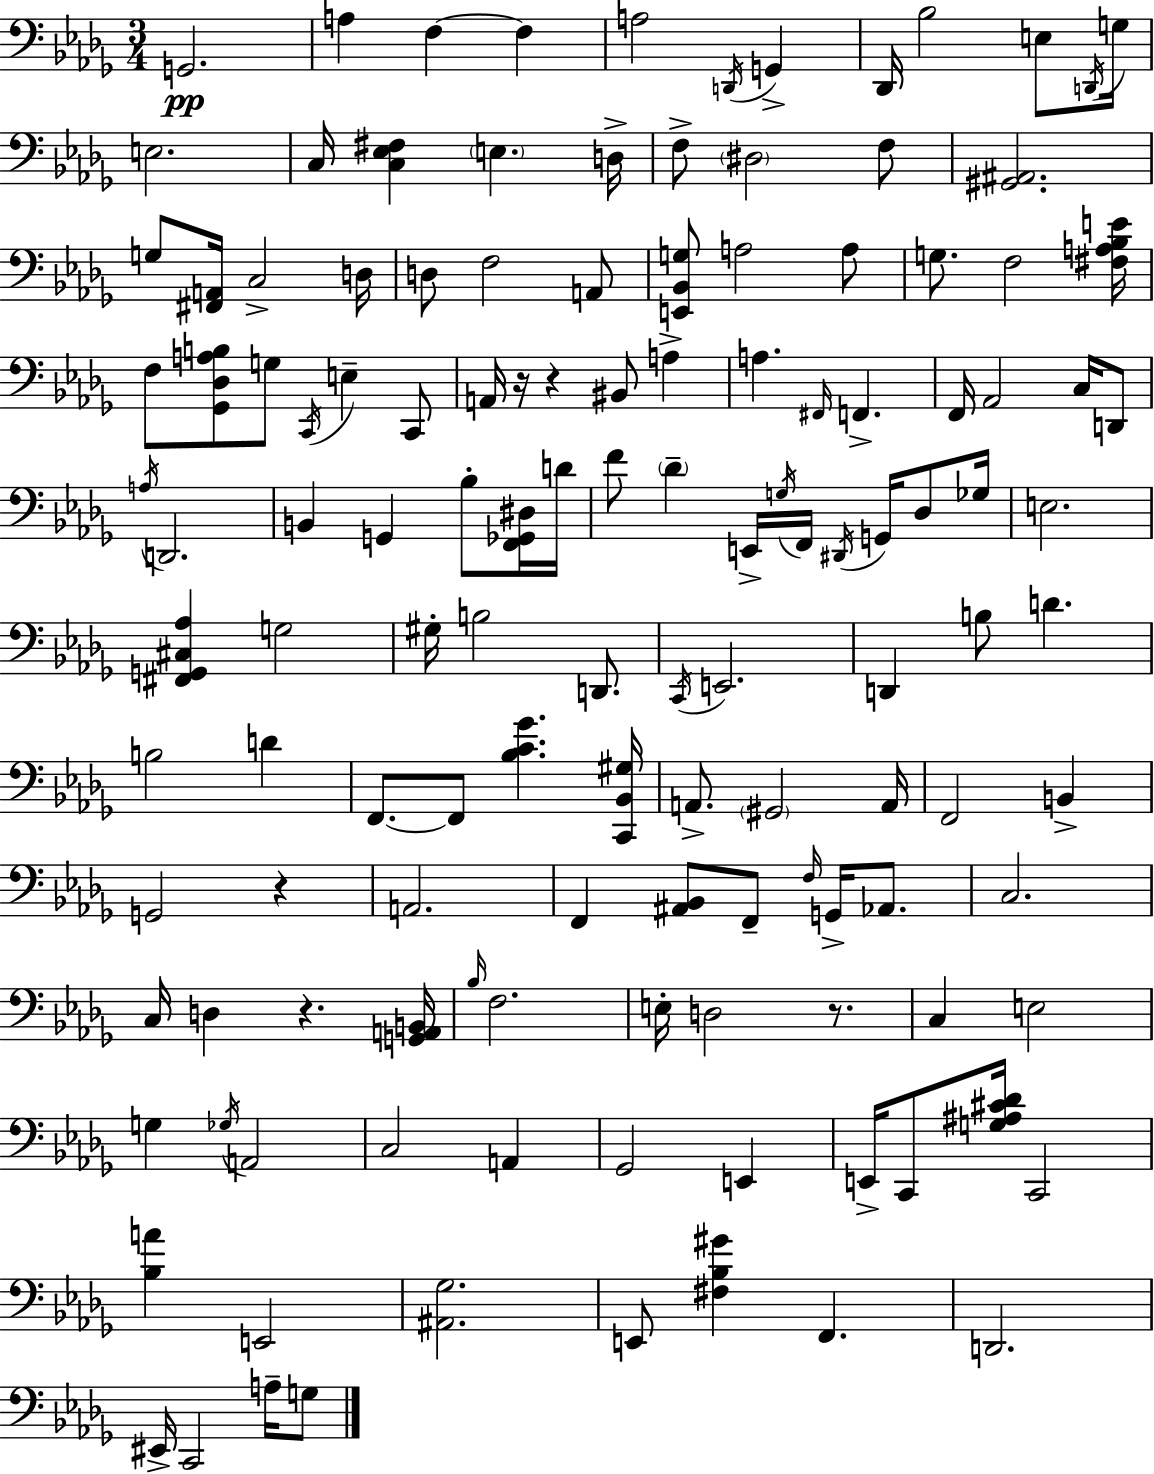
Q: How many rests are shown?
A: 5